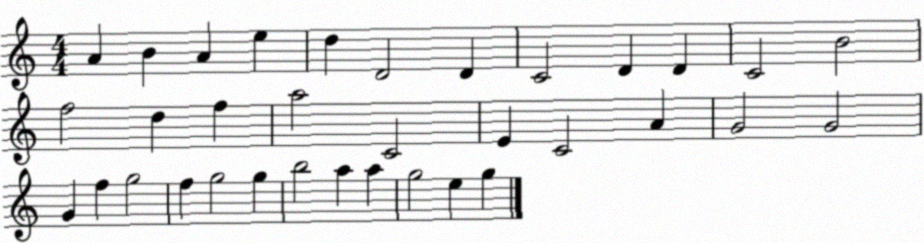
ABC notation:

X:1
T:
M:4/4
L:1/8
K:C
A2 B2 A2 e2 | d2 D4 D2 | C4 D2 D2 | C4 B4 |
f4 d2 f2 | a4 C4 | E2 C4 A2 | G4 G4 |
G2 f2 g4 | f2 g4 g2 | b4 a2 a2 | g4 e2 g2 |]